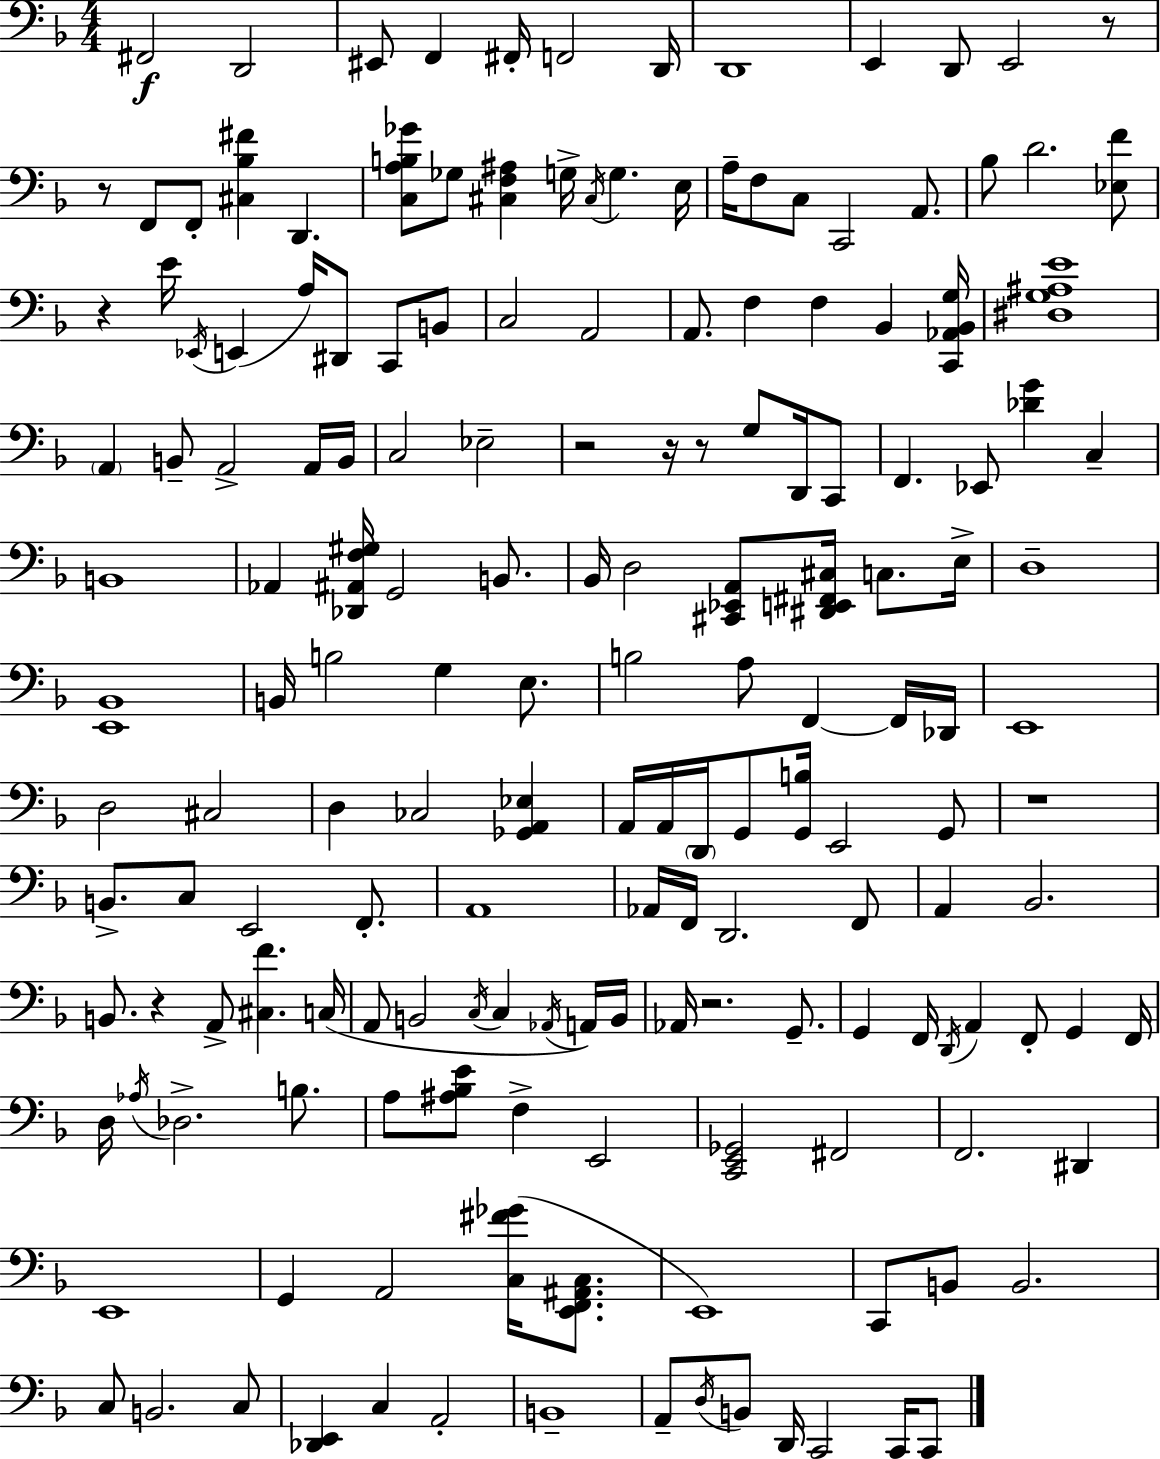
F#2/h D2/h E#2/e F2/q F#2/s F2/h D2/s D2/w E2/q D2/e E2/h R/e R/e F2/e F2/e [C#3,Bb3,F#4]/q D2/q. [C3,A3,B3,Gb4]/e Gb3/e [C#3,F3,A#3]/q G3/s {C#3/s} G3/q. E3/s A3/s F3/e C3/e C2/h A2/e. Bb3/e D4/h. [Eb3,F4]/e R/q E4/s {Eb2/s} E2/q A3/s D#2/e C2/e B2/e C3/h A2/h A2/e. F3/q F3/q Bb2/q [C2,Ab2,Bb2,G3]/s [D#3,G3,A#3,E4]/w A2/q B2/e A2/h A2/s B2/s C3/h Eb3/h R/h R/s R/e G3/e D2/s C2/e F2/q. Eb2/e [Db4,G4]/q C3/q B2/w Ab2/q [Db2,A#2,F3,G#3]/s G2/h B2/e. Bb2/s D3/h [C#2,Eb2,A2]/e [D#2,E2,F#2,C#3]/s C3/e. E3/s D3/w [E2,Bb2]/w B2/s B3/h G3/q E3/e. B3/h A3/e F2/q F2/s Db2/s E2/w D3/h C#3/h D3/q Cb3/h [Gb2,A2,Eb3]/q A2/s A2/s D2/s G2/e [G2,B3]/s E2/h G2/e R/w B2/e. C3/e E2/h F2/e. A2/w Ab2/s F2/s D2/h. F2/e A2/q Bb2/h. B2/e. R/q A2/e [C#3,F4]/q. C3/s A2/e B2/h {C3/s} C3/q {Ab2/s} A2/s B2/s Ab2/s R/h. G2/e. G2/q F2/s {D2/s} A2/q F2/e G2/q F2/s D3/s {Ab3/s} Db3/h. B3/e. A3/e [A#3,Bb3,E4]/e F3/q E2/h [C2,E2,Gb2]/h F#2/h F2/h. D#2/q E2/w G2/q A2/h [C3,F#4,Gb4]/s [E2,F2,A#2,C3]/e. E2/w C2/e B2/e B2/h. C3/e B2/h. C3/e [Db2,E2]/q C3/q A2/h B2/w A2/e {D3/s} B2/e D2/s C2/h C2/s C2/e